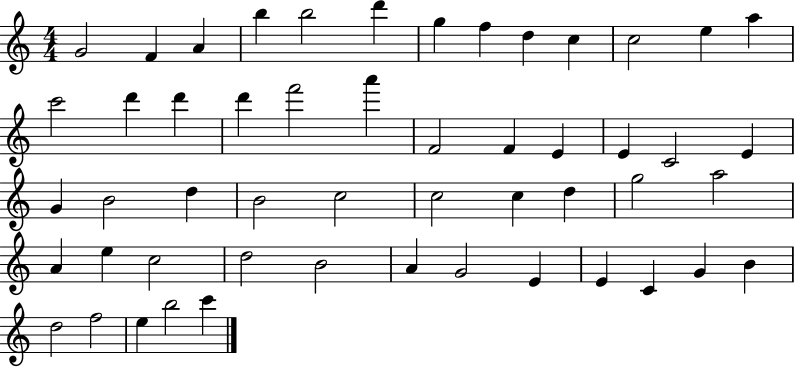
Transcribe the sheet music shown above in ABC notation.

X:1
T:
M:4/4
L:1/8
K:C
G4 F2 A2 | b2 b4 d'2 | g2 f2 d2 c2 | c4 e2 a2 |
c'4 d'2 d'2 | d'2 f'4 a'2 | F4 F2 E2 | E2 C4 E2 |
G2 B4 d2 | B4 c4 | c4 c2 d2 | g4 a4 |
A2 e2 c4 | d4 B4 | A2 G4 E2 | E2 C2 G2 B2 |
d4 f4 | e2 b4 c'2 |]